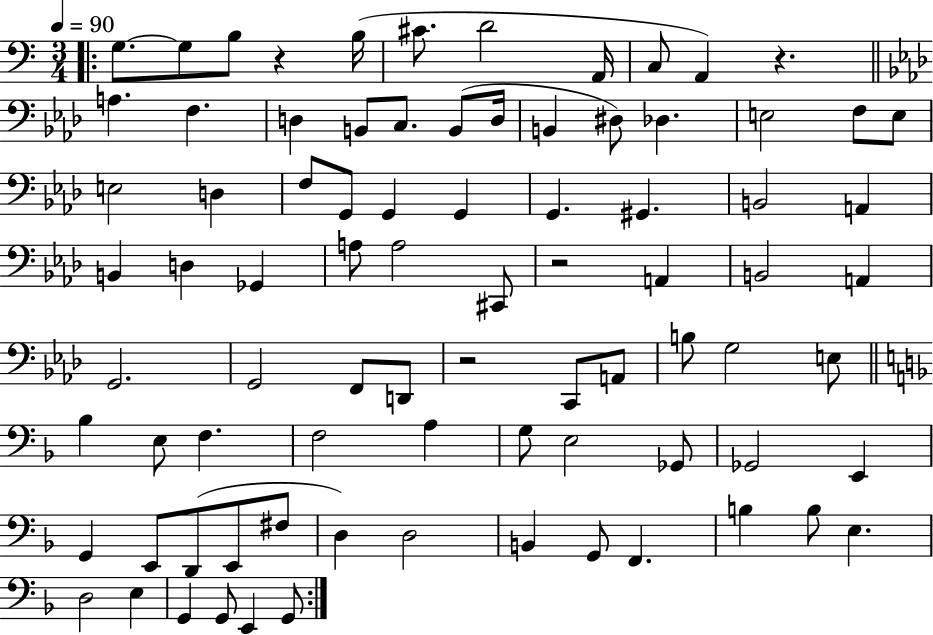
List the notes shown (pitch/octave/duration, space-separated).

G3/e. G3/e B3/e R/q B3/s C#4/e. D4/h A2/s C3/e A2/q R/q. A3/q. F3/q. D3/q B2/e C3/e. B2/e D3/s B2/q D#3/e Db3/q. E3/h F3/e E3/e E3/h D3/q F3/e G2/e G2/q G2/q G2/q. G#2/q. B2/h A2/q B2/q D3/q Gb2/q A3/e A3/h C#2/e R/h A2/q B2/h A2/q G2/h. G2/h F2/e D2/e R/h C2/e A2/e B3/e G3/h E3/e Bb3/q E3/e F3/q. F3/h A3/q G3/e E3/h Gb2/e Gb2/h E2/q G2/q E2/e D2/e E2/e F#3/e D3/q D3/h B2/q G2/e F2/q. B3/q B3/e E3/q. D3/h E3/q G2/q G2/e E2/q G2/e